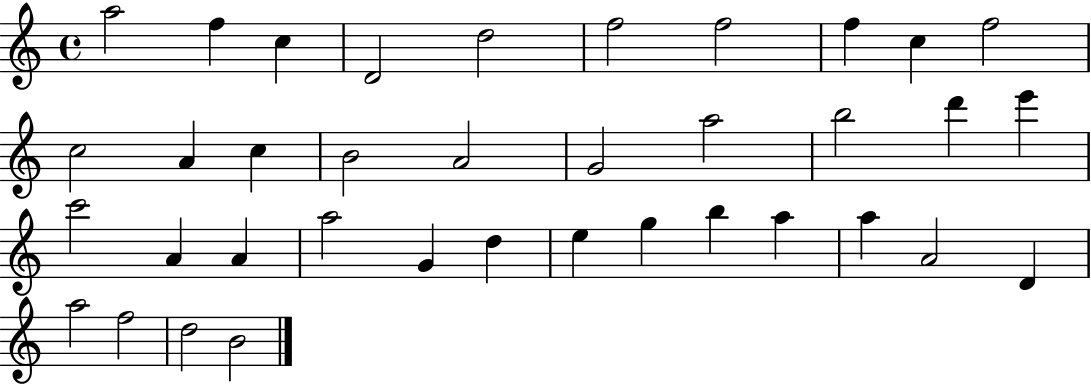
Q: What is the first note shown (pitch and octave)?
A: A5